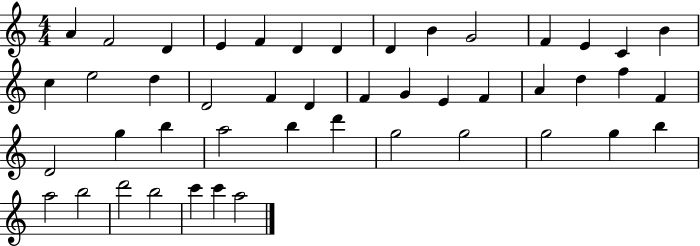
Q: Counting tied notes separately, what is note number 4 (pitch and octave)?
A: E4